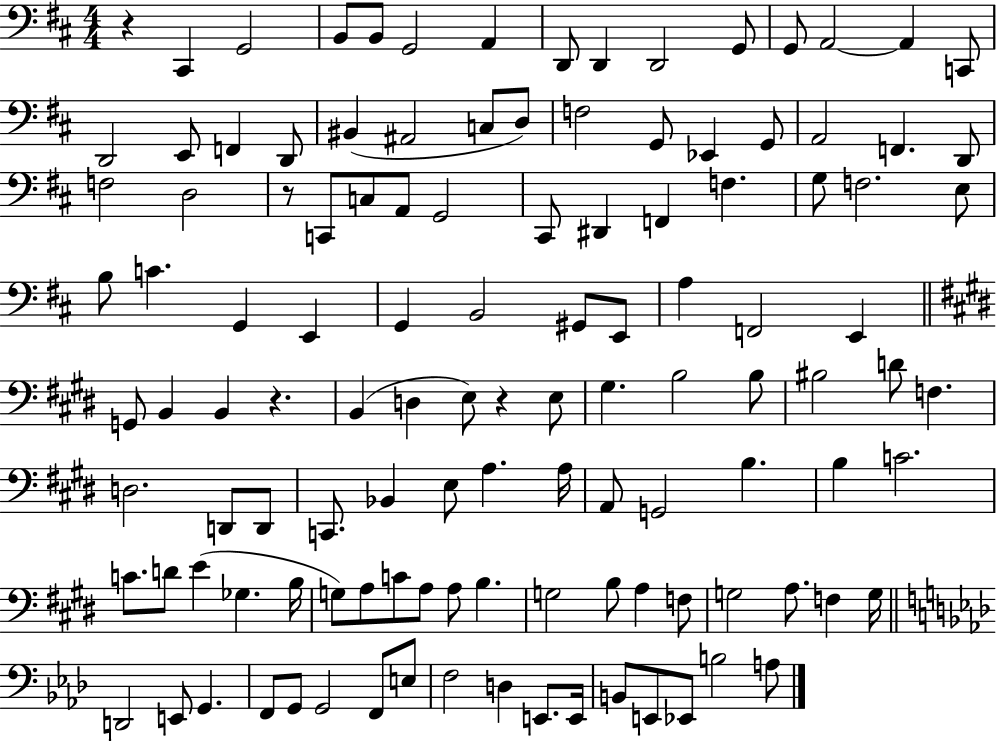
{
  \clef bass
  \numericTimeSignature
  \time 4/4
  \key d \major
  r4 cis,4 g,2 | b,8 b,8 g,2 a,4 | d,8 d,4 d,2 g,8 | g,8 a,2~ a,4 c,8 | \break d,2 e,8 f,4 d,8 | bis,4( ais,2 c8 d8) | f2 g,8 ees,4 g,8 | a,2 f,4. d,8 | \break f2 d2 | r8 c,8 c8 a,8 g,2 | cis,8 dis,4 f,4 f4. | g8 f2. e8 | \break b8 c'4. g,4 e,4 | g,4 b,2 gis,8 e,8 | a4 f,2 e,4 | \bar "||" \break \key e \major g,8 b,4 b,4 r4. | b,4( d4 e8) r4 e8 | gis4. b2 b8 | bis2 d'8 f4. | \break d2. d,8 d,8 | c,8. bes,4 e8 a4. a16 | a,8 g,2 b4. | b4 c'2. | \break c'8. d'8 e'4( ges4. b16 | g8) a8 c'8 a8 a8 b4. | g2 b8 a4 f8 | g2 a8. f4 g16 | \break \bar "||" \break \key aes \major d,2 e,8 g,4. | f,8 g,8 g,2 f,8 e8 | f2 d4 e,8. e,16 | b,8 e,8 ees,8 b2 a8 | \break \bar "|."
}